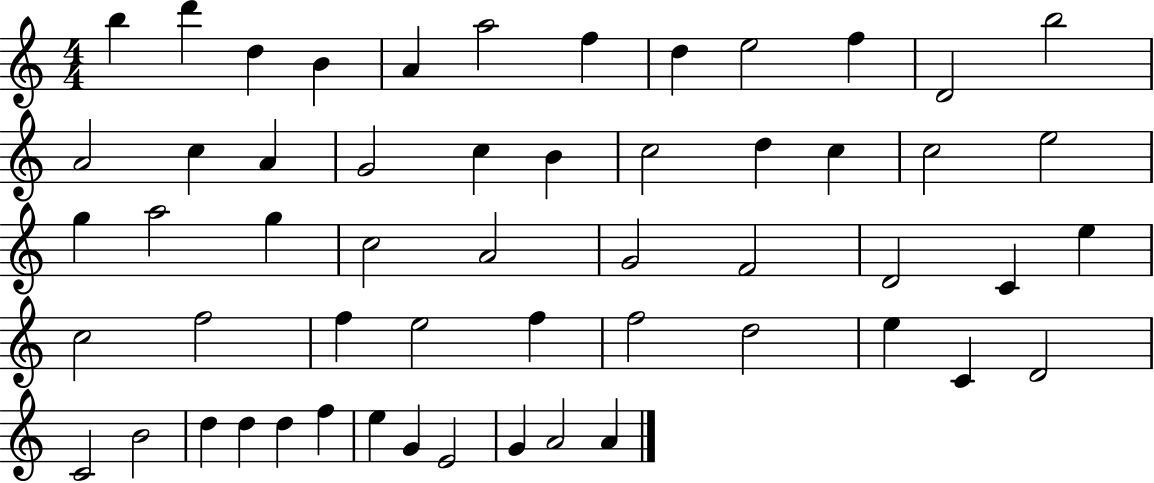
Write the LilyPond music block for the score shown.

{
  \clef treble
  \numericTimeSignature
  \time 4/4
  \key c \major
  b''4 d'''4 d''4 b'4 | a'4 a''2 f''4 | d''4 e''2 f''4 | d'2 b''2 | \break a'2 c''4 a'4 | g'2 c''4 b'4 | c''2 d''4 c''4 | c''2 e''2 | \break g''4 a''2 g''4 | c''2 a'2 | g'2 f'2 | d'2 c'4 e''4 | \break c''2 f''2 | f''4 e''2 f''4 | f''2 d''2 | e''4 c'4 d'2 | \break c'2 b'2 | d''4 d''4 d''4 f''4 | e''4 g'4 e'2 | g'4 a'2 a'4 | \break \bar "|."
}